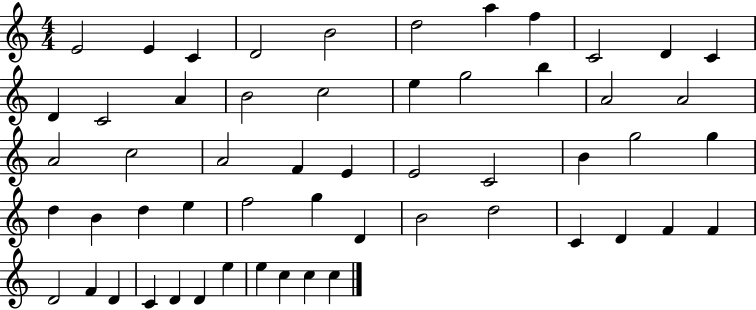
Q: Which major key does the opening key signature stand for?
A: C major